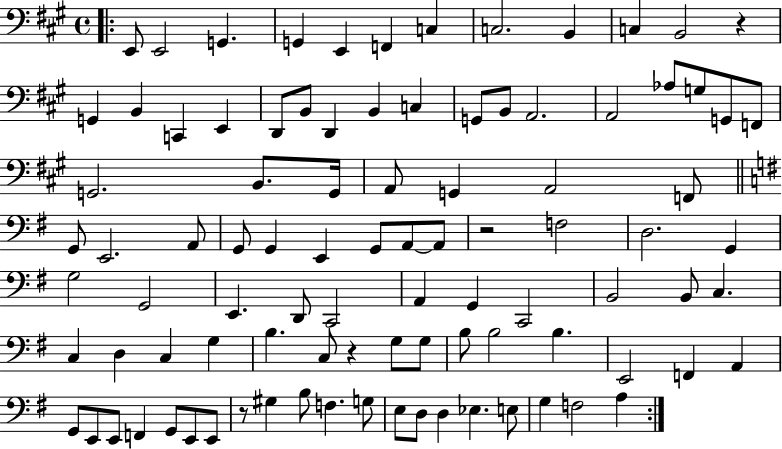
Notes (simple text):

E2/e E2/h G2/q. G2/q E2/q F2/q C3/q C3/h. B2/q C3/q B2/h R/q G2/q B2/q C2/q E2/q D2/e B2/e D2/q B2/q C3/q G2/e B2/e A2/h. A2/h Ab3/e G3/e G2/e F2/e G2/h. B2/e. G2/s A2/e G2/q A2/h F2/e G2/e E2/h. A2/e G2/e G2/q E2/q G2/e A2/e A2/e R/h F3/h D3/h. G2/q G3/h G2/h E2/q. D2/e C2/h A2/q G2/q C2/h B2/h B2/e C3/q. C3/q D3/q C3/q G3/q B3/q. C3/e R/q G3/e G3/e B3/e B3/h B3/q. E2/h F2/q A2/q G2/e E2/e E2/e F2/q G2/e E2/e E2/e R/e G#3/q B3/e F3/q. G3/e E3/e D3/e D3/q Eb3/q. E3/e G3/q F3/h A3/q